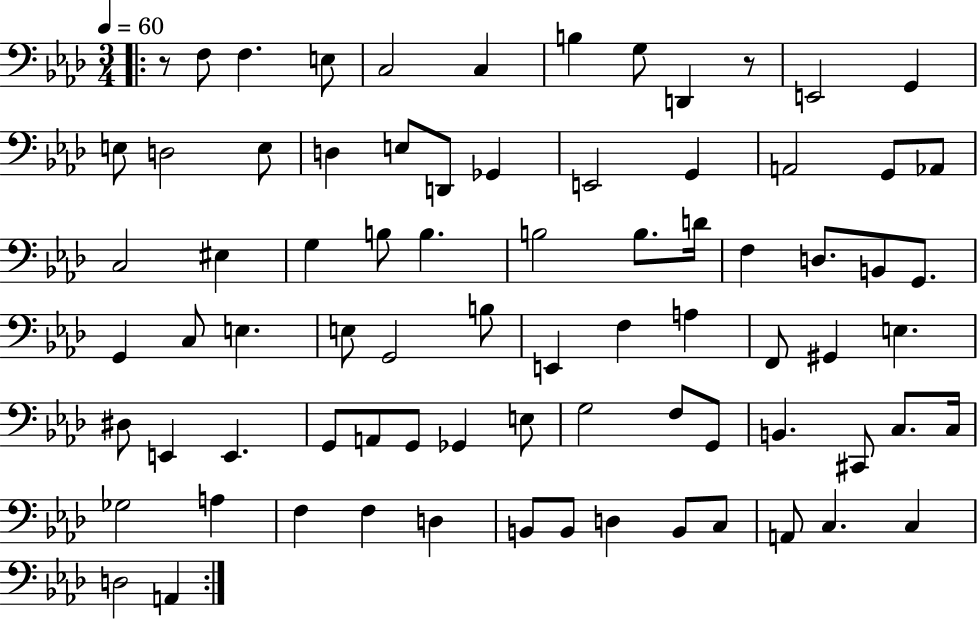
R/e F3/e F3/q. E3/e C3/h C3/q B3/q G3/e D2/q R/e E2/h G2/q E3/e D3/h E3/e D3/q E3/e D2/e Gb2/q E2/h G2/q A2/h G2/e Ab2/e C3/h E#3/q G3/q B3/e B3/q. B3/h B3/e. D4/s F3/q D3/e. B2/e G2/e. G2/q C3/e E3/q. E3/e G2/h B3/e E2/q F3/q A3/q F2/e G#2/q E3/q. D#3/e E2/q E2/q. G2/e A2/e G2/e Gb2/q E3/e G3/h F3/e G2/e B2/q. C#2/e C3/e. C3/s Gb3/h A3/q F3/q F3/q D3/q B2/e B2/e D3/q B2/e C3/e A2/e C3/q. C3/q D3/h A2/q